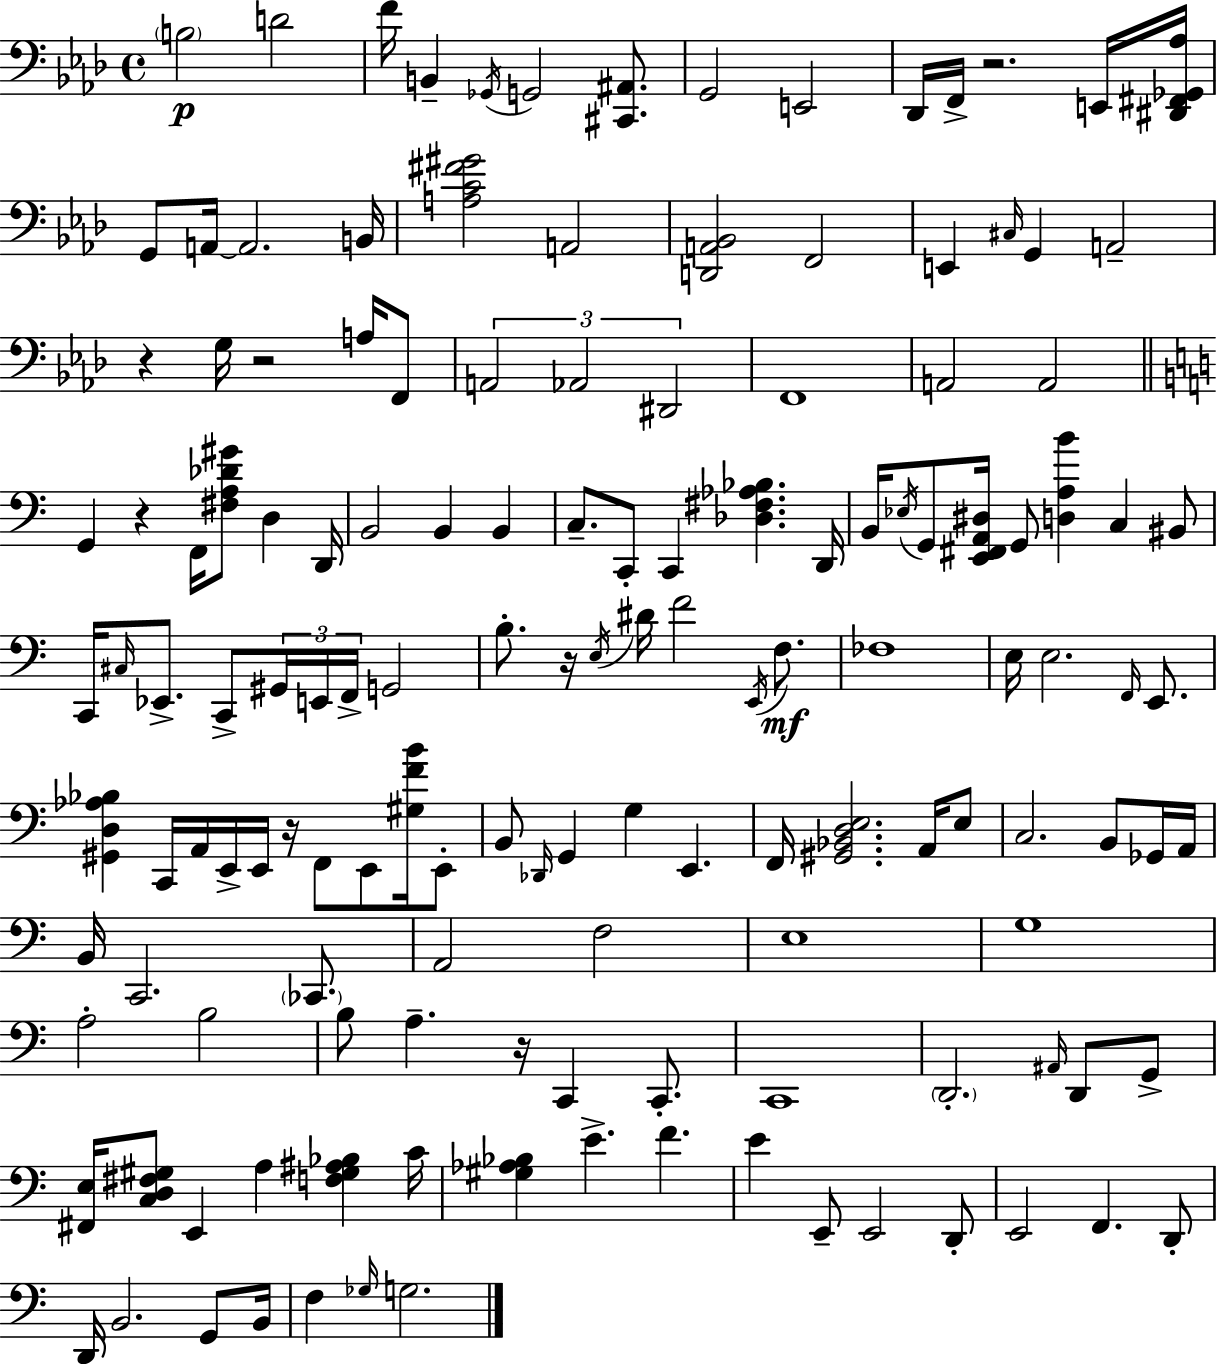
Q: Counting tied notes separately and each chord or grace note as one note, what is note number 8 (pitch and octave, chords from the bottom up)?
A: G2